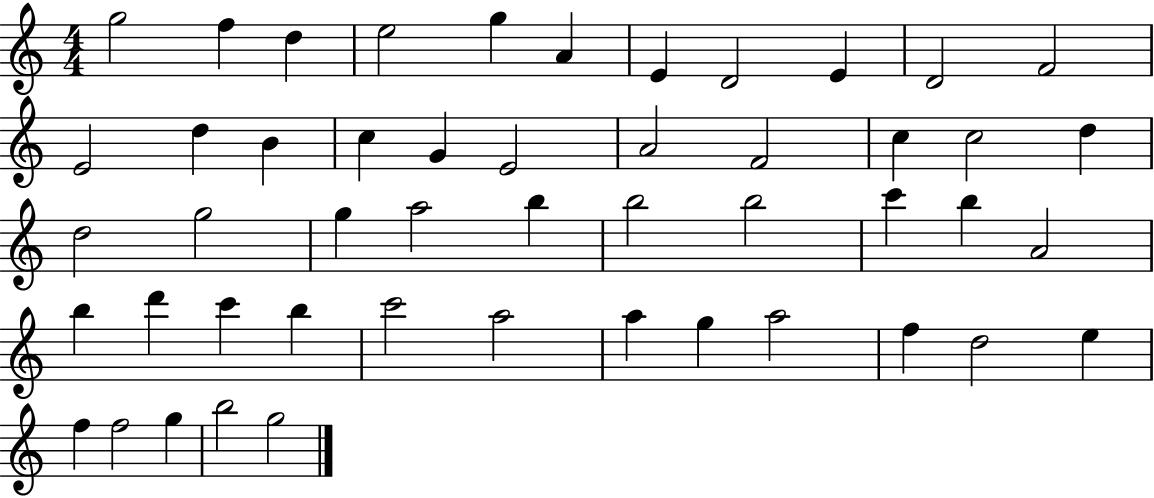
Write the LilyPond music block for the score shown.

{
  \clef treble
  \numericTimeSignature
  \time 4/4
  \key c \major
  g''2 f''4 d''4 | e''2 g''4 a'4 | e'4 d'2 e'4 | d'2 f'2 | \break e'2 d''4 b'4 | c''4 g'4 e'2 | a'2 f'2 | c''4 c''2 d''4 | \break d''2 g''2 | g''4 a''2 b''4 | b''2 b''2 | c'''4 b''4 a'2 | \break b''4 d'''4 c'''4 b''4 | c'''2 a''2 | a''4 g''4 a''2 | f''4 d''2 e''4 | \break f''4 f''2 g''4 | b''2 g''2 | \bar "|."
}